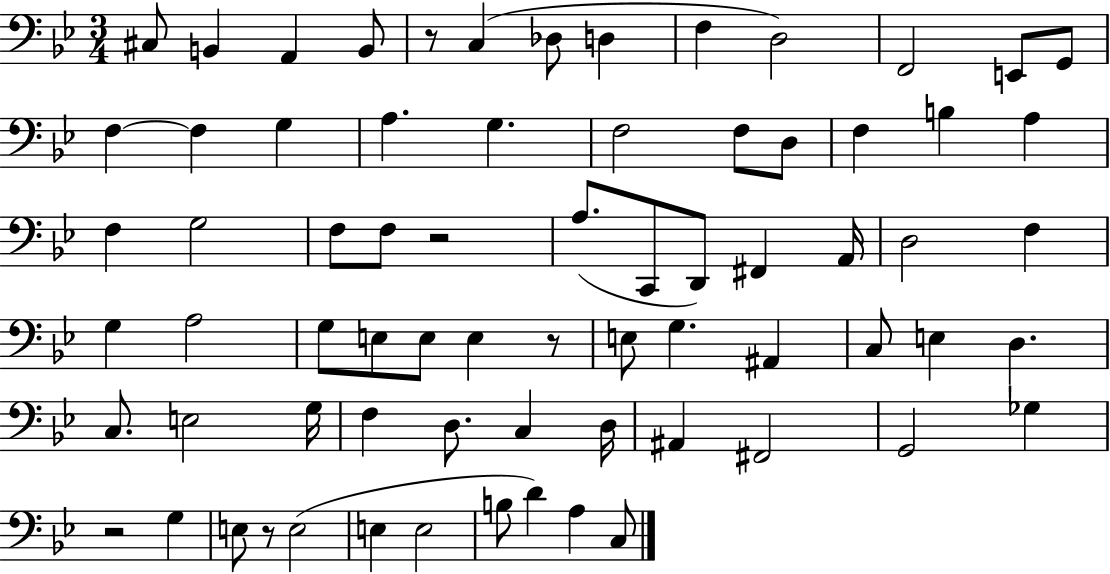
C#3/e B2/q A2/q B2/e R/e C3/q Db3/e D3/q F3/q D3/h F2/h E2/e G2/e F3/q F3/q G3/q A3/q. G3/q. F3/h F3/e D3/e F3/q B3/q A3/q F3/q G3/h F3/e F3/e R/h A3/e. C2/e D2/e F#2/q A2/s D3/h F3/q G3/q A3/h G3/e E3/e E3/e E3/q R/e E3/e G3/q. A#2/q C3/e E3/q D3/q. C3/e. E3/h G3/s F3/q D3/e. C3/q D3/s A#2/q F#2/h G2/h Gb3/q R/h G3/q E3/e R/e E3/h E3/q E3/h B3/e D4/q A3/q C3/e